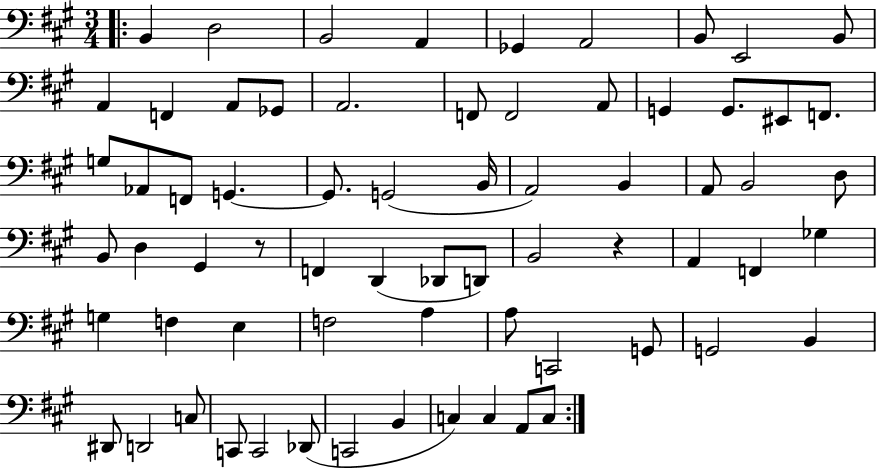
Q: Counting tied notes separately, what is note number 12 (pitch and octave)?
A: A2